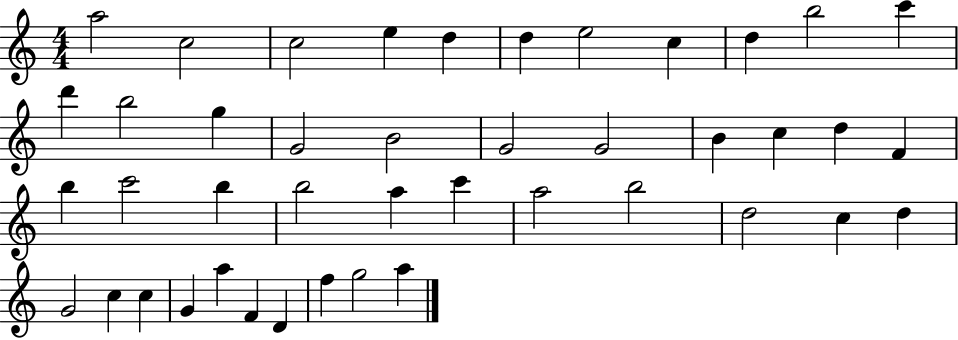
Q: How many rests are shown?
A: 0